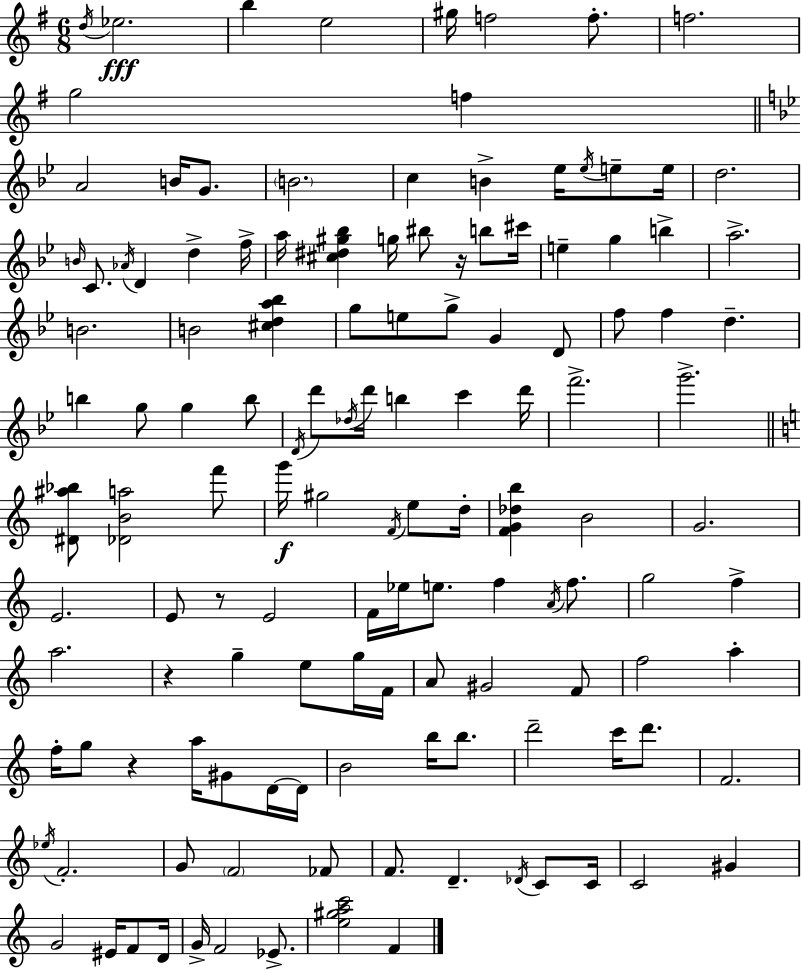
X:1
T:
M:6/8
L:1/8
K:Em
{/d/2} !fff!_e6 | b2 e4 | ^g/2 =f4 .=f3/2 | =f6 |
g4 =f2 ||
K:Gm
A4 =B/2 G3/2 | =B6 | c2 !accent!=B2 e/2 {/e/2} !tenuto!=e =e/2 | d6 |
{=B/2} C3/2 {/_A/2} D2 !accent!d2 !accent!f/2 | a/2 [^c^d^gb]2 =g/2 ^b z/2 =b ^c'/2 | !tenuto!=e2 g2 !accent!=b2 | !accent!a6 |
=B6 | =B4 [^cda_b]2 | g =e !accent!g G2 D | f f2 !tenuto!d3 |
=b2 g g2 =b | {/D/2} d' {/_d/2} =d'/2 =b2 c'2 =d'/2 | !accent!f'6 | !accent!g'6 ||
K:C
[^D^a_b] [_D=B=a]4 f' | !f!g'/2 ^g4 {/F/2} e .d/2 | [FG_db]2 B4 | G6 |
E6 | E z E4 | F/2 _e/2 =e3/2 f2 {/A/2} f3/2 | g4 !accent!f2 |
a6 | z2 !tenuto!g2 e g/2 F/2 | A ^G4 F | f4 .a2 |
.f/2 g z2 a/2 ^G D/2- D/2 | B4 b/2 b3/2 | !tenuto!d'4 c'/2 d'3/2 | F6 |
{/_e/2} .F6 | G F4 _F | F3/2 !tenuto!D3 {/_D/2} C C/2 | C4 ^G2 |
G4 ^E/2 F D/2 | !accent!G/2 F4 !accent!_E3/2 | [e^gac']4 F2 |]